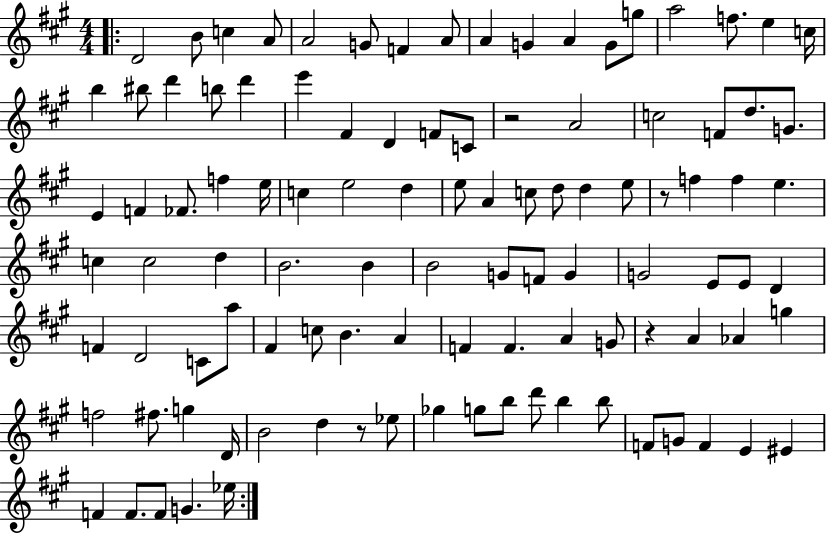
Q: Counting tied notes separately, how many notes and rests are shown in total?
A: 104